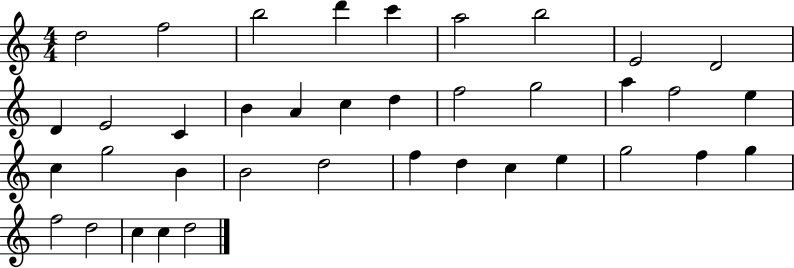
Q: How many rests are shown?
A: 0